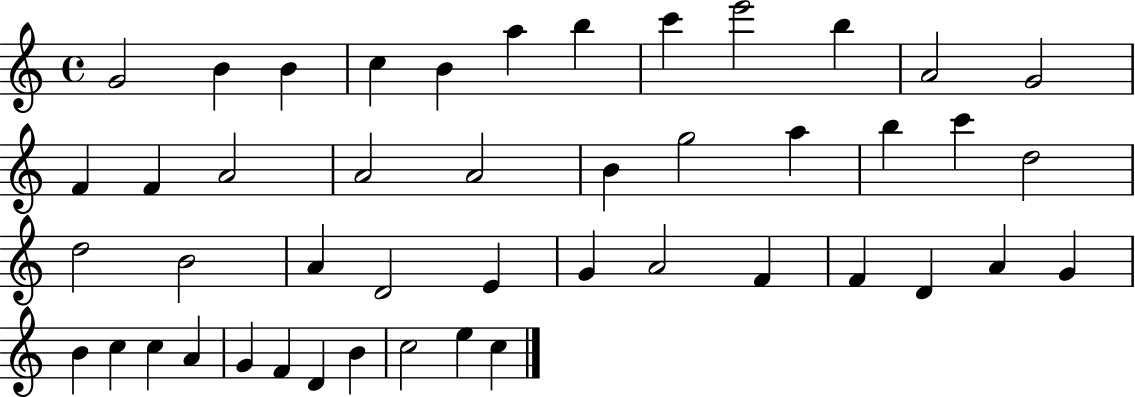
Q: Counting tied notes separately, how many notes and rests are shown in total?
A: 46